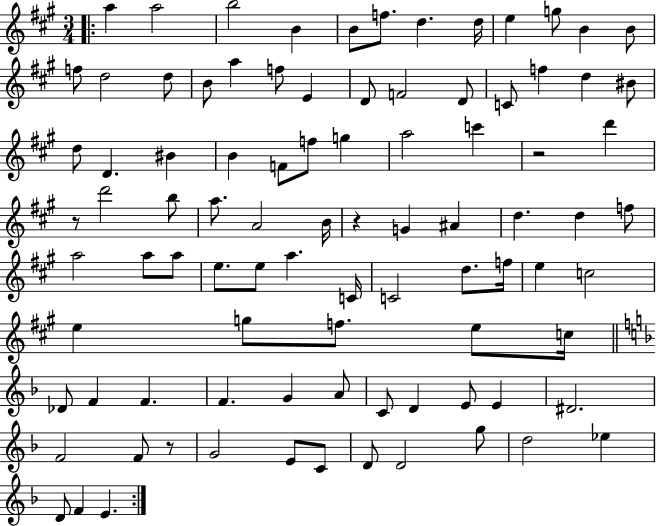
{
  \clef treble
  \numericTimeSignature
  \time 3/4
  \key a \major
  \repeat volta 2 { \bar ".|:" a''4 a''2 | b''2 b'4 | b'8 f''8. d''4. d''16 | e''4 g''8 b'4 b'8 | \break f''8 d''2 d''8 | b'8 a''4 f''8 e'4 | d'8 f'2 d'8 | c'8 f''4 d''4 bis'8 | \break d''8 d'4. bis'4 | b'4 f'8 f''8 g''4 | a''2 c'''4 | r2 d'''4 | \break r8 d'''2 b''8 | a''8. a'2 b'16 | r4 g'4 ais'4 | d''4. d''4 f''8 | \break a''2 a''8 a''8 | e''8. e''8 a''4. c'16 | c'2 d''8. f''16 | e''4 c''2 | \break e''4 g''8 f''8. e''8 c''16 | \bar "||" \break \key d \minor des'8 f'4 f'4. | f'4. g'4 a'8 | c'8 d'4 e'8 e'4 | dis'2. | \break f'2 f'8 r8 | g'2 e'8 c'8 | d'8 d'2 g''8 | d''2 ees''4 | \break d'8 f'4 e'4. | }
}